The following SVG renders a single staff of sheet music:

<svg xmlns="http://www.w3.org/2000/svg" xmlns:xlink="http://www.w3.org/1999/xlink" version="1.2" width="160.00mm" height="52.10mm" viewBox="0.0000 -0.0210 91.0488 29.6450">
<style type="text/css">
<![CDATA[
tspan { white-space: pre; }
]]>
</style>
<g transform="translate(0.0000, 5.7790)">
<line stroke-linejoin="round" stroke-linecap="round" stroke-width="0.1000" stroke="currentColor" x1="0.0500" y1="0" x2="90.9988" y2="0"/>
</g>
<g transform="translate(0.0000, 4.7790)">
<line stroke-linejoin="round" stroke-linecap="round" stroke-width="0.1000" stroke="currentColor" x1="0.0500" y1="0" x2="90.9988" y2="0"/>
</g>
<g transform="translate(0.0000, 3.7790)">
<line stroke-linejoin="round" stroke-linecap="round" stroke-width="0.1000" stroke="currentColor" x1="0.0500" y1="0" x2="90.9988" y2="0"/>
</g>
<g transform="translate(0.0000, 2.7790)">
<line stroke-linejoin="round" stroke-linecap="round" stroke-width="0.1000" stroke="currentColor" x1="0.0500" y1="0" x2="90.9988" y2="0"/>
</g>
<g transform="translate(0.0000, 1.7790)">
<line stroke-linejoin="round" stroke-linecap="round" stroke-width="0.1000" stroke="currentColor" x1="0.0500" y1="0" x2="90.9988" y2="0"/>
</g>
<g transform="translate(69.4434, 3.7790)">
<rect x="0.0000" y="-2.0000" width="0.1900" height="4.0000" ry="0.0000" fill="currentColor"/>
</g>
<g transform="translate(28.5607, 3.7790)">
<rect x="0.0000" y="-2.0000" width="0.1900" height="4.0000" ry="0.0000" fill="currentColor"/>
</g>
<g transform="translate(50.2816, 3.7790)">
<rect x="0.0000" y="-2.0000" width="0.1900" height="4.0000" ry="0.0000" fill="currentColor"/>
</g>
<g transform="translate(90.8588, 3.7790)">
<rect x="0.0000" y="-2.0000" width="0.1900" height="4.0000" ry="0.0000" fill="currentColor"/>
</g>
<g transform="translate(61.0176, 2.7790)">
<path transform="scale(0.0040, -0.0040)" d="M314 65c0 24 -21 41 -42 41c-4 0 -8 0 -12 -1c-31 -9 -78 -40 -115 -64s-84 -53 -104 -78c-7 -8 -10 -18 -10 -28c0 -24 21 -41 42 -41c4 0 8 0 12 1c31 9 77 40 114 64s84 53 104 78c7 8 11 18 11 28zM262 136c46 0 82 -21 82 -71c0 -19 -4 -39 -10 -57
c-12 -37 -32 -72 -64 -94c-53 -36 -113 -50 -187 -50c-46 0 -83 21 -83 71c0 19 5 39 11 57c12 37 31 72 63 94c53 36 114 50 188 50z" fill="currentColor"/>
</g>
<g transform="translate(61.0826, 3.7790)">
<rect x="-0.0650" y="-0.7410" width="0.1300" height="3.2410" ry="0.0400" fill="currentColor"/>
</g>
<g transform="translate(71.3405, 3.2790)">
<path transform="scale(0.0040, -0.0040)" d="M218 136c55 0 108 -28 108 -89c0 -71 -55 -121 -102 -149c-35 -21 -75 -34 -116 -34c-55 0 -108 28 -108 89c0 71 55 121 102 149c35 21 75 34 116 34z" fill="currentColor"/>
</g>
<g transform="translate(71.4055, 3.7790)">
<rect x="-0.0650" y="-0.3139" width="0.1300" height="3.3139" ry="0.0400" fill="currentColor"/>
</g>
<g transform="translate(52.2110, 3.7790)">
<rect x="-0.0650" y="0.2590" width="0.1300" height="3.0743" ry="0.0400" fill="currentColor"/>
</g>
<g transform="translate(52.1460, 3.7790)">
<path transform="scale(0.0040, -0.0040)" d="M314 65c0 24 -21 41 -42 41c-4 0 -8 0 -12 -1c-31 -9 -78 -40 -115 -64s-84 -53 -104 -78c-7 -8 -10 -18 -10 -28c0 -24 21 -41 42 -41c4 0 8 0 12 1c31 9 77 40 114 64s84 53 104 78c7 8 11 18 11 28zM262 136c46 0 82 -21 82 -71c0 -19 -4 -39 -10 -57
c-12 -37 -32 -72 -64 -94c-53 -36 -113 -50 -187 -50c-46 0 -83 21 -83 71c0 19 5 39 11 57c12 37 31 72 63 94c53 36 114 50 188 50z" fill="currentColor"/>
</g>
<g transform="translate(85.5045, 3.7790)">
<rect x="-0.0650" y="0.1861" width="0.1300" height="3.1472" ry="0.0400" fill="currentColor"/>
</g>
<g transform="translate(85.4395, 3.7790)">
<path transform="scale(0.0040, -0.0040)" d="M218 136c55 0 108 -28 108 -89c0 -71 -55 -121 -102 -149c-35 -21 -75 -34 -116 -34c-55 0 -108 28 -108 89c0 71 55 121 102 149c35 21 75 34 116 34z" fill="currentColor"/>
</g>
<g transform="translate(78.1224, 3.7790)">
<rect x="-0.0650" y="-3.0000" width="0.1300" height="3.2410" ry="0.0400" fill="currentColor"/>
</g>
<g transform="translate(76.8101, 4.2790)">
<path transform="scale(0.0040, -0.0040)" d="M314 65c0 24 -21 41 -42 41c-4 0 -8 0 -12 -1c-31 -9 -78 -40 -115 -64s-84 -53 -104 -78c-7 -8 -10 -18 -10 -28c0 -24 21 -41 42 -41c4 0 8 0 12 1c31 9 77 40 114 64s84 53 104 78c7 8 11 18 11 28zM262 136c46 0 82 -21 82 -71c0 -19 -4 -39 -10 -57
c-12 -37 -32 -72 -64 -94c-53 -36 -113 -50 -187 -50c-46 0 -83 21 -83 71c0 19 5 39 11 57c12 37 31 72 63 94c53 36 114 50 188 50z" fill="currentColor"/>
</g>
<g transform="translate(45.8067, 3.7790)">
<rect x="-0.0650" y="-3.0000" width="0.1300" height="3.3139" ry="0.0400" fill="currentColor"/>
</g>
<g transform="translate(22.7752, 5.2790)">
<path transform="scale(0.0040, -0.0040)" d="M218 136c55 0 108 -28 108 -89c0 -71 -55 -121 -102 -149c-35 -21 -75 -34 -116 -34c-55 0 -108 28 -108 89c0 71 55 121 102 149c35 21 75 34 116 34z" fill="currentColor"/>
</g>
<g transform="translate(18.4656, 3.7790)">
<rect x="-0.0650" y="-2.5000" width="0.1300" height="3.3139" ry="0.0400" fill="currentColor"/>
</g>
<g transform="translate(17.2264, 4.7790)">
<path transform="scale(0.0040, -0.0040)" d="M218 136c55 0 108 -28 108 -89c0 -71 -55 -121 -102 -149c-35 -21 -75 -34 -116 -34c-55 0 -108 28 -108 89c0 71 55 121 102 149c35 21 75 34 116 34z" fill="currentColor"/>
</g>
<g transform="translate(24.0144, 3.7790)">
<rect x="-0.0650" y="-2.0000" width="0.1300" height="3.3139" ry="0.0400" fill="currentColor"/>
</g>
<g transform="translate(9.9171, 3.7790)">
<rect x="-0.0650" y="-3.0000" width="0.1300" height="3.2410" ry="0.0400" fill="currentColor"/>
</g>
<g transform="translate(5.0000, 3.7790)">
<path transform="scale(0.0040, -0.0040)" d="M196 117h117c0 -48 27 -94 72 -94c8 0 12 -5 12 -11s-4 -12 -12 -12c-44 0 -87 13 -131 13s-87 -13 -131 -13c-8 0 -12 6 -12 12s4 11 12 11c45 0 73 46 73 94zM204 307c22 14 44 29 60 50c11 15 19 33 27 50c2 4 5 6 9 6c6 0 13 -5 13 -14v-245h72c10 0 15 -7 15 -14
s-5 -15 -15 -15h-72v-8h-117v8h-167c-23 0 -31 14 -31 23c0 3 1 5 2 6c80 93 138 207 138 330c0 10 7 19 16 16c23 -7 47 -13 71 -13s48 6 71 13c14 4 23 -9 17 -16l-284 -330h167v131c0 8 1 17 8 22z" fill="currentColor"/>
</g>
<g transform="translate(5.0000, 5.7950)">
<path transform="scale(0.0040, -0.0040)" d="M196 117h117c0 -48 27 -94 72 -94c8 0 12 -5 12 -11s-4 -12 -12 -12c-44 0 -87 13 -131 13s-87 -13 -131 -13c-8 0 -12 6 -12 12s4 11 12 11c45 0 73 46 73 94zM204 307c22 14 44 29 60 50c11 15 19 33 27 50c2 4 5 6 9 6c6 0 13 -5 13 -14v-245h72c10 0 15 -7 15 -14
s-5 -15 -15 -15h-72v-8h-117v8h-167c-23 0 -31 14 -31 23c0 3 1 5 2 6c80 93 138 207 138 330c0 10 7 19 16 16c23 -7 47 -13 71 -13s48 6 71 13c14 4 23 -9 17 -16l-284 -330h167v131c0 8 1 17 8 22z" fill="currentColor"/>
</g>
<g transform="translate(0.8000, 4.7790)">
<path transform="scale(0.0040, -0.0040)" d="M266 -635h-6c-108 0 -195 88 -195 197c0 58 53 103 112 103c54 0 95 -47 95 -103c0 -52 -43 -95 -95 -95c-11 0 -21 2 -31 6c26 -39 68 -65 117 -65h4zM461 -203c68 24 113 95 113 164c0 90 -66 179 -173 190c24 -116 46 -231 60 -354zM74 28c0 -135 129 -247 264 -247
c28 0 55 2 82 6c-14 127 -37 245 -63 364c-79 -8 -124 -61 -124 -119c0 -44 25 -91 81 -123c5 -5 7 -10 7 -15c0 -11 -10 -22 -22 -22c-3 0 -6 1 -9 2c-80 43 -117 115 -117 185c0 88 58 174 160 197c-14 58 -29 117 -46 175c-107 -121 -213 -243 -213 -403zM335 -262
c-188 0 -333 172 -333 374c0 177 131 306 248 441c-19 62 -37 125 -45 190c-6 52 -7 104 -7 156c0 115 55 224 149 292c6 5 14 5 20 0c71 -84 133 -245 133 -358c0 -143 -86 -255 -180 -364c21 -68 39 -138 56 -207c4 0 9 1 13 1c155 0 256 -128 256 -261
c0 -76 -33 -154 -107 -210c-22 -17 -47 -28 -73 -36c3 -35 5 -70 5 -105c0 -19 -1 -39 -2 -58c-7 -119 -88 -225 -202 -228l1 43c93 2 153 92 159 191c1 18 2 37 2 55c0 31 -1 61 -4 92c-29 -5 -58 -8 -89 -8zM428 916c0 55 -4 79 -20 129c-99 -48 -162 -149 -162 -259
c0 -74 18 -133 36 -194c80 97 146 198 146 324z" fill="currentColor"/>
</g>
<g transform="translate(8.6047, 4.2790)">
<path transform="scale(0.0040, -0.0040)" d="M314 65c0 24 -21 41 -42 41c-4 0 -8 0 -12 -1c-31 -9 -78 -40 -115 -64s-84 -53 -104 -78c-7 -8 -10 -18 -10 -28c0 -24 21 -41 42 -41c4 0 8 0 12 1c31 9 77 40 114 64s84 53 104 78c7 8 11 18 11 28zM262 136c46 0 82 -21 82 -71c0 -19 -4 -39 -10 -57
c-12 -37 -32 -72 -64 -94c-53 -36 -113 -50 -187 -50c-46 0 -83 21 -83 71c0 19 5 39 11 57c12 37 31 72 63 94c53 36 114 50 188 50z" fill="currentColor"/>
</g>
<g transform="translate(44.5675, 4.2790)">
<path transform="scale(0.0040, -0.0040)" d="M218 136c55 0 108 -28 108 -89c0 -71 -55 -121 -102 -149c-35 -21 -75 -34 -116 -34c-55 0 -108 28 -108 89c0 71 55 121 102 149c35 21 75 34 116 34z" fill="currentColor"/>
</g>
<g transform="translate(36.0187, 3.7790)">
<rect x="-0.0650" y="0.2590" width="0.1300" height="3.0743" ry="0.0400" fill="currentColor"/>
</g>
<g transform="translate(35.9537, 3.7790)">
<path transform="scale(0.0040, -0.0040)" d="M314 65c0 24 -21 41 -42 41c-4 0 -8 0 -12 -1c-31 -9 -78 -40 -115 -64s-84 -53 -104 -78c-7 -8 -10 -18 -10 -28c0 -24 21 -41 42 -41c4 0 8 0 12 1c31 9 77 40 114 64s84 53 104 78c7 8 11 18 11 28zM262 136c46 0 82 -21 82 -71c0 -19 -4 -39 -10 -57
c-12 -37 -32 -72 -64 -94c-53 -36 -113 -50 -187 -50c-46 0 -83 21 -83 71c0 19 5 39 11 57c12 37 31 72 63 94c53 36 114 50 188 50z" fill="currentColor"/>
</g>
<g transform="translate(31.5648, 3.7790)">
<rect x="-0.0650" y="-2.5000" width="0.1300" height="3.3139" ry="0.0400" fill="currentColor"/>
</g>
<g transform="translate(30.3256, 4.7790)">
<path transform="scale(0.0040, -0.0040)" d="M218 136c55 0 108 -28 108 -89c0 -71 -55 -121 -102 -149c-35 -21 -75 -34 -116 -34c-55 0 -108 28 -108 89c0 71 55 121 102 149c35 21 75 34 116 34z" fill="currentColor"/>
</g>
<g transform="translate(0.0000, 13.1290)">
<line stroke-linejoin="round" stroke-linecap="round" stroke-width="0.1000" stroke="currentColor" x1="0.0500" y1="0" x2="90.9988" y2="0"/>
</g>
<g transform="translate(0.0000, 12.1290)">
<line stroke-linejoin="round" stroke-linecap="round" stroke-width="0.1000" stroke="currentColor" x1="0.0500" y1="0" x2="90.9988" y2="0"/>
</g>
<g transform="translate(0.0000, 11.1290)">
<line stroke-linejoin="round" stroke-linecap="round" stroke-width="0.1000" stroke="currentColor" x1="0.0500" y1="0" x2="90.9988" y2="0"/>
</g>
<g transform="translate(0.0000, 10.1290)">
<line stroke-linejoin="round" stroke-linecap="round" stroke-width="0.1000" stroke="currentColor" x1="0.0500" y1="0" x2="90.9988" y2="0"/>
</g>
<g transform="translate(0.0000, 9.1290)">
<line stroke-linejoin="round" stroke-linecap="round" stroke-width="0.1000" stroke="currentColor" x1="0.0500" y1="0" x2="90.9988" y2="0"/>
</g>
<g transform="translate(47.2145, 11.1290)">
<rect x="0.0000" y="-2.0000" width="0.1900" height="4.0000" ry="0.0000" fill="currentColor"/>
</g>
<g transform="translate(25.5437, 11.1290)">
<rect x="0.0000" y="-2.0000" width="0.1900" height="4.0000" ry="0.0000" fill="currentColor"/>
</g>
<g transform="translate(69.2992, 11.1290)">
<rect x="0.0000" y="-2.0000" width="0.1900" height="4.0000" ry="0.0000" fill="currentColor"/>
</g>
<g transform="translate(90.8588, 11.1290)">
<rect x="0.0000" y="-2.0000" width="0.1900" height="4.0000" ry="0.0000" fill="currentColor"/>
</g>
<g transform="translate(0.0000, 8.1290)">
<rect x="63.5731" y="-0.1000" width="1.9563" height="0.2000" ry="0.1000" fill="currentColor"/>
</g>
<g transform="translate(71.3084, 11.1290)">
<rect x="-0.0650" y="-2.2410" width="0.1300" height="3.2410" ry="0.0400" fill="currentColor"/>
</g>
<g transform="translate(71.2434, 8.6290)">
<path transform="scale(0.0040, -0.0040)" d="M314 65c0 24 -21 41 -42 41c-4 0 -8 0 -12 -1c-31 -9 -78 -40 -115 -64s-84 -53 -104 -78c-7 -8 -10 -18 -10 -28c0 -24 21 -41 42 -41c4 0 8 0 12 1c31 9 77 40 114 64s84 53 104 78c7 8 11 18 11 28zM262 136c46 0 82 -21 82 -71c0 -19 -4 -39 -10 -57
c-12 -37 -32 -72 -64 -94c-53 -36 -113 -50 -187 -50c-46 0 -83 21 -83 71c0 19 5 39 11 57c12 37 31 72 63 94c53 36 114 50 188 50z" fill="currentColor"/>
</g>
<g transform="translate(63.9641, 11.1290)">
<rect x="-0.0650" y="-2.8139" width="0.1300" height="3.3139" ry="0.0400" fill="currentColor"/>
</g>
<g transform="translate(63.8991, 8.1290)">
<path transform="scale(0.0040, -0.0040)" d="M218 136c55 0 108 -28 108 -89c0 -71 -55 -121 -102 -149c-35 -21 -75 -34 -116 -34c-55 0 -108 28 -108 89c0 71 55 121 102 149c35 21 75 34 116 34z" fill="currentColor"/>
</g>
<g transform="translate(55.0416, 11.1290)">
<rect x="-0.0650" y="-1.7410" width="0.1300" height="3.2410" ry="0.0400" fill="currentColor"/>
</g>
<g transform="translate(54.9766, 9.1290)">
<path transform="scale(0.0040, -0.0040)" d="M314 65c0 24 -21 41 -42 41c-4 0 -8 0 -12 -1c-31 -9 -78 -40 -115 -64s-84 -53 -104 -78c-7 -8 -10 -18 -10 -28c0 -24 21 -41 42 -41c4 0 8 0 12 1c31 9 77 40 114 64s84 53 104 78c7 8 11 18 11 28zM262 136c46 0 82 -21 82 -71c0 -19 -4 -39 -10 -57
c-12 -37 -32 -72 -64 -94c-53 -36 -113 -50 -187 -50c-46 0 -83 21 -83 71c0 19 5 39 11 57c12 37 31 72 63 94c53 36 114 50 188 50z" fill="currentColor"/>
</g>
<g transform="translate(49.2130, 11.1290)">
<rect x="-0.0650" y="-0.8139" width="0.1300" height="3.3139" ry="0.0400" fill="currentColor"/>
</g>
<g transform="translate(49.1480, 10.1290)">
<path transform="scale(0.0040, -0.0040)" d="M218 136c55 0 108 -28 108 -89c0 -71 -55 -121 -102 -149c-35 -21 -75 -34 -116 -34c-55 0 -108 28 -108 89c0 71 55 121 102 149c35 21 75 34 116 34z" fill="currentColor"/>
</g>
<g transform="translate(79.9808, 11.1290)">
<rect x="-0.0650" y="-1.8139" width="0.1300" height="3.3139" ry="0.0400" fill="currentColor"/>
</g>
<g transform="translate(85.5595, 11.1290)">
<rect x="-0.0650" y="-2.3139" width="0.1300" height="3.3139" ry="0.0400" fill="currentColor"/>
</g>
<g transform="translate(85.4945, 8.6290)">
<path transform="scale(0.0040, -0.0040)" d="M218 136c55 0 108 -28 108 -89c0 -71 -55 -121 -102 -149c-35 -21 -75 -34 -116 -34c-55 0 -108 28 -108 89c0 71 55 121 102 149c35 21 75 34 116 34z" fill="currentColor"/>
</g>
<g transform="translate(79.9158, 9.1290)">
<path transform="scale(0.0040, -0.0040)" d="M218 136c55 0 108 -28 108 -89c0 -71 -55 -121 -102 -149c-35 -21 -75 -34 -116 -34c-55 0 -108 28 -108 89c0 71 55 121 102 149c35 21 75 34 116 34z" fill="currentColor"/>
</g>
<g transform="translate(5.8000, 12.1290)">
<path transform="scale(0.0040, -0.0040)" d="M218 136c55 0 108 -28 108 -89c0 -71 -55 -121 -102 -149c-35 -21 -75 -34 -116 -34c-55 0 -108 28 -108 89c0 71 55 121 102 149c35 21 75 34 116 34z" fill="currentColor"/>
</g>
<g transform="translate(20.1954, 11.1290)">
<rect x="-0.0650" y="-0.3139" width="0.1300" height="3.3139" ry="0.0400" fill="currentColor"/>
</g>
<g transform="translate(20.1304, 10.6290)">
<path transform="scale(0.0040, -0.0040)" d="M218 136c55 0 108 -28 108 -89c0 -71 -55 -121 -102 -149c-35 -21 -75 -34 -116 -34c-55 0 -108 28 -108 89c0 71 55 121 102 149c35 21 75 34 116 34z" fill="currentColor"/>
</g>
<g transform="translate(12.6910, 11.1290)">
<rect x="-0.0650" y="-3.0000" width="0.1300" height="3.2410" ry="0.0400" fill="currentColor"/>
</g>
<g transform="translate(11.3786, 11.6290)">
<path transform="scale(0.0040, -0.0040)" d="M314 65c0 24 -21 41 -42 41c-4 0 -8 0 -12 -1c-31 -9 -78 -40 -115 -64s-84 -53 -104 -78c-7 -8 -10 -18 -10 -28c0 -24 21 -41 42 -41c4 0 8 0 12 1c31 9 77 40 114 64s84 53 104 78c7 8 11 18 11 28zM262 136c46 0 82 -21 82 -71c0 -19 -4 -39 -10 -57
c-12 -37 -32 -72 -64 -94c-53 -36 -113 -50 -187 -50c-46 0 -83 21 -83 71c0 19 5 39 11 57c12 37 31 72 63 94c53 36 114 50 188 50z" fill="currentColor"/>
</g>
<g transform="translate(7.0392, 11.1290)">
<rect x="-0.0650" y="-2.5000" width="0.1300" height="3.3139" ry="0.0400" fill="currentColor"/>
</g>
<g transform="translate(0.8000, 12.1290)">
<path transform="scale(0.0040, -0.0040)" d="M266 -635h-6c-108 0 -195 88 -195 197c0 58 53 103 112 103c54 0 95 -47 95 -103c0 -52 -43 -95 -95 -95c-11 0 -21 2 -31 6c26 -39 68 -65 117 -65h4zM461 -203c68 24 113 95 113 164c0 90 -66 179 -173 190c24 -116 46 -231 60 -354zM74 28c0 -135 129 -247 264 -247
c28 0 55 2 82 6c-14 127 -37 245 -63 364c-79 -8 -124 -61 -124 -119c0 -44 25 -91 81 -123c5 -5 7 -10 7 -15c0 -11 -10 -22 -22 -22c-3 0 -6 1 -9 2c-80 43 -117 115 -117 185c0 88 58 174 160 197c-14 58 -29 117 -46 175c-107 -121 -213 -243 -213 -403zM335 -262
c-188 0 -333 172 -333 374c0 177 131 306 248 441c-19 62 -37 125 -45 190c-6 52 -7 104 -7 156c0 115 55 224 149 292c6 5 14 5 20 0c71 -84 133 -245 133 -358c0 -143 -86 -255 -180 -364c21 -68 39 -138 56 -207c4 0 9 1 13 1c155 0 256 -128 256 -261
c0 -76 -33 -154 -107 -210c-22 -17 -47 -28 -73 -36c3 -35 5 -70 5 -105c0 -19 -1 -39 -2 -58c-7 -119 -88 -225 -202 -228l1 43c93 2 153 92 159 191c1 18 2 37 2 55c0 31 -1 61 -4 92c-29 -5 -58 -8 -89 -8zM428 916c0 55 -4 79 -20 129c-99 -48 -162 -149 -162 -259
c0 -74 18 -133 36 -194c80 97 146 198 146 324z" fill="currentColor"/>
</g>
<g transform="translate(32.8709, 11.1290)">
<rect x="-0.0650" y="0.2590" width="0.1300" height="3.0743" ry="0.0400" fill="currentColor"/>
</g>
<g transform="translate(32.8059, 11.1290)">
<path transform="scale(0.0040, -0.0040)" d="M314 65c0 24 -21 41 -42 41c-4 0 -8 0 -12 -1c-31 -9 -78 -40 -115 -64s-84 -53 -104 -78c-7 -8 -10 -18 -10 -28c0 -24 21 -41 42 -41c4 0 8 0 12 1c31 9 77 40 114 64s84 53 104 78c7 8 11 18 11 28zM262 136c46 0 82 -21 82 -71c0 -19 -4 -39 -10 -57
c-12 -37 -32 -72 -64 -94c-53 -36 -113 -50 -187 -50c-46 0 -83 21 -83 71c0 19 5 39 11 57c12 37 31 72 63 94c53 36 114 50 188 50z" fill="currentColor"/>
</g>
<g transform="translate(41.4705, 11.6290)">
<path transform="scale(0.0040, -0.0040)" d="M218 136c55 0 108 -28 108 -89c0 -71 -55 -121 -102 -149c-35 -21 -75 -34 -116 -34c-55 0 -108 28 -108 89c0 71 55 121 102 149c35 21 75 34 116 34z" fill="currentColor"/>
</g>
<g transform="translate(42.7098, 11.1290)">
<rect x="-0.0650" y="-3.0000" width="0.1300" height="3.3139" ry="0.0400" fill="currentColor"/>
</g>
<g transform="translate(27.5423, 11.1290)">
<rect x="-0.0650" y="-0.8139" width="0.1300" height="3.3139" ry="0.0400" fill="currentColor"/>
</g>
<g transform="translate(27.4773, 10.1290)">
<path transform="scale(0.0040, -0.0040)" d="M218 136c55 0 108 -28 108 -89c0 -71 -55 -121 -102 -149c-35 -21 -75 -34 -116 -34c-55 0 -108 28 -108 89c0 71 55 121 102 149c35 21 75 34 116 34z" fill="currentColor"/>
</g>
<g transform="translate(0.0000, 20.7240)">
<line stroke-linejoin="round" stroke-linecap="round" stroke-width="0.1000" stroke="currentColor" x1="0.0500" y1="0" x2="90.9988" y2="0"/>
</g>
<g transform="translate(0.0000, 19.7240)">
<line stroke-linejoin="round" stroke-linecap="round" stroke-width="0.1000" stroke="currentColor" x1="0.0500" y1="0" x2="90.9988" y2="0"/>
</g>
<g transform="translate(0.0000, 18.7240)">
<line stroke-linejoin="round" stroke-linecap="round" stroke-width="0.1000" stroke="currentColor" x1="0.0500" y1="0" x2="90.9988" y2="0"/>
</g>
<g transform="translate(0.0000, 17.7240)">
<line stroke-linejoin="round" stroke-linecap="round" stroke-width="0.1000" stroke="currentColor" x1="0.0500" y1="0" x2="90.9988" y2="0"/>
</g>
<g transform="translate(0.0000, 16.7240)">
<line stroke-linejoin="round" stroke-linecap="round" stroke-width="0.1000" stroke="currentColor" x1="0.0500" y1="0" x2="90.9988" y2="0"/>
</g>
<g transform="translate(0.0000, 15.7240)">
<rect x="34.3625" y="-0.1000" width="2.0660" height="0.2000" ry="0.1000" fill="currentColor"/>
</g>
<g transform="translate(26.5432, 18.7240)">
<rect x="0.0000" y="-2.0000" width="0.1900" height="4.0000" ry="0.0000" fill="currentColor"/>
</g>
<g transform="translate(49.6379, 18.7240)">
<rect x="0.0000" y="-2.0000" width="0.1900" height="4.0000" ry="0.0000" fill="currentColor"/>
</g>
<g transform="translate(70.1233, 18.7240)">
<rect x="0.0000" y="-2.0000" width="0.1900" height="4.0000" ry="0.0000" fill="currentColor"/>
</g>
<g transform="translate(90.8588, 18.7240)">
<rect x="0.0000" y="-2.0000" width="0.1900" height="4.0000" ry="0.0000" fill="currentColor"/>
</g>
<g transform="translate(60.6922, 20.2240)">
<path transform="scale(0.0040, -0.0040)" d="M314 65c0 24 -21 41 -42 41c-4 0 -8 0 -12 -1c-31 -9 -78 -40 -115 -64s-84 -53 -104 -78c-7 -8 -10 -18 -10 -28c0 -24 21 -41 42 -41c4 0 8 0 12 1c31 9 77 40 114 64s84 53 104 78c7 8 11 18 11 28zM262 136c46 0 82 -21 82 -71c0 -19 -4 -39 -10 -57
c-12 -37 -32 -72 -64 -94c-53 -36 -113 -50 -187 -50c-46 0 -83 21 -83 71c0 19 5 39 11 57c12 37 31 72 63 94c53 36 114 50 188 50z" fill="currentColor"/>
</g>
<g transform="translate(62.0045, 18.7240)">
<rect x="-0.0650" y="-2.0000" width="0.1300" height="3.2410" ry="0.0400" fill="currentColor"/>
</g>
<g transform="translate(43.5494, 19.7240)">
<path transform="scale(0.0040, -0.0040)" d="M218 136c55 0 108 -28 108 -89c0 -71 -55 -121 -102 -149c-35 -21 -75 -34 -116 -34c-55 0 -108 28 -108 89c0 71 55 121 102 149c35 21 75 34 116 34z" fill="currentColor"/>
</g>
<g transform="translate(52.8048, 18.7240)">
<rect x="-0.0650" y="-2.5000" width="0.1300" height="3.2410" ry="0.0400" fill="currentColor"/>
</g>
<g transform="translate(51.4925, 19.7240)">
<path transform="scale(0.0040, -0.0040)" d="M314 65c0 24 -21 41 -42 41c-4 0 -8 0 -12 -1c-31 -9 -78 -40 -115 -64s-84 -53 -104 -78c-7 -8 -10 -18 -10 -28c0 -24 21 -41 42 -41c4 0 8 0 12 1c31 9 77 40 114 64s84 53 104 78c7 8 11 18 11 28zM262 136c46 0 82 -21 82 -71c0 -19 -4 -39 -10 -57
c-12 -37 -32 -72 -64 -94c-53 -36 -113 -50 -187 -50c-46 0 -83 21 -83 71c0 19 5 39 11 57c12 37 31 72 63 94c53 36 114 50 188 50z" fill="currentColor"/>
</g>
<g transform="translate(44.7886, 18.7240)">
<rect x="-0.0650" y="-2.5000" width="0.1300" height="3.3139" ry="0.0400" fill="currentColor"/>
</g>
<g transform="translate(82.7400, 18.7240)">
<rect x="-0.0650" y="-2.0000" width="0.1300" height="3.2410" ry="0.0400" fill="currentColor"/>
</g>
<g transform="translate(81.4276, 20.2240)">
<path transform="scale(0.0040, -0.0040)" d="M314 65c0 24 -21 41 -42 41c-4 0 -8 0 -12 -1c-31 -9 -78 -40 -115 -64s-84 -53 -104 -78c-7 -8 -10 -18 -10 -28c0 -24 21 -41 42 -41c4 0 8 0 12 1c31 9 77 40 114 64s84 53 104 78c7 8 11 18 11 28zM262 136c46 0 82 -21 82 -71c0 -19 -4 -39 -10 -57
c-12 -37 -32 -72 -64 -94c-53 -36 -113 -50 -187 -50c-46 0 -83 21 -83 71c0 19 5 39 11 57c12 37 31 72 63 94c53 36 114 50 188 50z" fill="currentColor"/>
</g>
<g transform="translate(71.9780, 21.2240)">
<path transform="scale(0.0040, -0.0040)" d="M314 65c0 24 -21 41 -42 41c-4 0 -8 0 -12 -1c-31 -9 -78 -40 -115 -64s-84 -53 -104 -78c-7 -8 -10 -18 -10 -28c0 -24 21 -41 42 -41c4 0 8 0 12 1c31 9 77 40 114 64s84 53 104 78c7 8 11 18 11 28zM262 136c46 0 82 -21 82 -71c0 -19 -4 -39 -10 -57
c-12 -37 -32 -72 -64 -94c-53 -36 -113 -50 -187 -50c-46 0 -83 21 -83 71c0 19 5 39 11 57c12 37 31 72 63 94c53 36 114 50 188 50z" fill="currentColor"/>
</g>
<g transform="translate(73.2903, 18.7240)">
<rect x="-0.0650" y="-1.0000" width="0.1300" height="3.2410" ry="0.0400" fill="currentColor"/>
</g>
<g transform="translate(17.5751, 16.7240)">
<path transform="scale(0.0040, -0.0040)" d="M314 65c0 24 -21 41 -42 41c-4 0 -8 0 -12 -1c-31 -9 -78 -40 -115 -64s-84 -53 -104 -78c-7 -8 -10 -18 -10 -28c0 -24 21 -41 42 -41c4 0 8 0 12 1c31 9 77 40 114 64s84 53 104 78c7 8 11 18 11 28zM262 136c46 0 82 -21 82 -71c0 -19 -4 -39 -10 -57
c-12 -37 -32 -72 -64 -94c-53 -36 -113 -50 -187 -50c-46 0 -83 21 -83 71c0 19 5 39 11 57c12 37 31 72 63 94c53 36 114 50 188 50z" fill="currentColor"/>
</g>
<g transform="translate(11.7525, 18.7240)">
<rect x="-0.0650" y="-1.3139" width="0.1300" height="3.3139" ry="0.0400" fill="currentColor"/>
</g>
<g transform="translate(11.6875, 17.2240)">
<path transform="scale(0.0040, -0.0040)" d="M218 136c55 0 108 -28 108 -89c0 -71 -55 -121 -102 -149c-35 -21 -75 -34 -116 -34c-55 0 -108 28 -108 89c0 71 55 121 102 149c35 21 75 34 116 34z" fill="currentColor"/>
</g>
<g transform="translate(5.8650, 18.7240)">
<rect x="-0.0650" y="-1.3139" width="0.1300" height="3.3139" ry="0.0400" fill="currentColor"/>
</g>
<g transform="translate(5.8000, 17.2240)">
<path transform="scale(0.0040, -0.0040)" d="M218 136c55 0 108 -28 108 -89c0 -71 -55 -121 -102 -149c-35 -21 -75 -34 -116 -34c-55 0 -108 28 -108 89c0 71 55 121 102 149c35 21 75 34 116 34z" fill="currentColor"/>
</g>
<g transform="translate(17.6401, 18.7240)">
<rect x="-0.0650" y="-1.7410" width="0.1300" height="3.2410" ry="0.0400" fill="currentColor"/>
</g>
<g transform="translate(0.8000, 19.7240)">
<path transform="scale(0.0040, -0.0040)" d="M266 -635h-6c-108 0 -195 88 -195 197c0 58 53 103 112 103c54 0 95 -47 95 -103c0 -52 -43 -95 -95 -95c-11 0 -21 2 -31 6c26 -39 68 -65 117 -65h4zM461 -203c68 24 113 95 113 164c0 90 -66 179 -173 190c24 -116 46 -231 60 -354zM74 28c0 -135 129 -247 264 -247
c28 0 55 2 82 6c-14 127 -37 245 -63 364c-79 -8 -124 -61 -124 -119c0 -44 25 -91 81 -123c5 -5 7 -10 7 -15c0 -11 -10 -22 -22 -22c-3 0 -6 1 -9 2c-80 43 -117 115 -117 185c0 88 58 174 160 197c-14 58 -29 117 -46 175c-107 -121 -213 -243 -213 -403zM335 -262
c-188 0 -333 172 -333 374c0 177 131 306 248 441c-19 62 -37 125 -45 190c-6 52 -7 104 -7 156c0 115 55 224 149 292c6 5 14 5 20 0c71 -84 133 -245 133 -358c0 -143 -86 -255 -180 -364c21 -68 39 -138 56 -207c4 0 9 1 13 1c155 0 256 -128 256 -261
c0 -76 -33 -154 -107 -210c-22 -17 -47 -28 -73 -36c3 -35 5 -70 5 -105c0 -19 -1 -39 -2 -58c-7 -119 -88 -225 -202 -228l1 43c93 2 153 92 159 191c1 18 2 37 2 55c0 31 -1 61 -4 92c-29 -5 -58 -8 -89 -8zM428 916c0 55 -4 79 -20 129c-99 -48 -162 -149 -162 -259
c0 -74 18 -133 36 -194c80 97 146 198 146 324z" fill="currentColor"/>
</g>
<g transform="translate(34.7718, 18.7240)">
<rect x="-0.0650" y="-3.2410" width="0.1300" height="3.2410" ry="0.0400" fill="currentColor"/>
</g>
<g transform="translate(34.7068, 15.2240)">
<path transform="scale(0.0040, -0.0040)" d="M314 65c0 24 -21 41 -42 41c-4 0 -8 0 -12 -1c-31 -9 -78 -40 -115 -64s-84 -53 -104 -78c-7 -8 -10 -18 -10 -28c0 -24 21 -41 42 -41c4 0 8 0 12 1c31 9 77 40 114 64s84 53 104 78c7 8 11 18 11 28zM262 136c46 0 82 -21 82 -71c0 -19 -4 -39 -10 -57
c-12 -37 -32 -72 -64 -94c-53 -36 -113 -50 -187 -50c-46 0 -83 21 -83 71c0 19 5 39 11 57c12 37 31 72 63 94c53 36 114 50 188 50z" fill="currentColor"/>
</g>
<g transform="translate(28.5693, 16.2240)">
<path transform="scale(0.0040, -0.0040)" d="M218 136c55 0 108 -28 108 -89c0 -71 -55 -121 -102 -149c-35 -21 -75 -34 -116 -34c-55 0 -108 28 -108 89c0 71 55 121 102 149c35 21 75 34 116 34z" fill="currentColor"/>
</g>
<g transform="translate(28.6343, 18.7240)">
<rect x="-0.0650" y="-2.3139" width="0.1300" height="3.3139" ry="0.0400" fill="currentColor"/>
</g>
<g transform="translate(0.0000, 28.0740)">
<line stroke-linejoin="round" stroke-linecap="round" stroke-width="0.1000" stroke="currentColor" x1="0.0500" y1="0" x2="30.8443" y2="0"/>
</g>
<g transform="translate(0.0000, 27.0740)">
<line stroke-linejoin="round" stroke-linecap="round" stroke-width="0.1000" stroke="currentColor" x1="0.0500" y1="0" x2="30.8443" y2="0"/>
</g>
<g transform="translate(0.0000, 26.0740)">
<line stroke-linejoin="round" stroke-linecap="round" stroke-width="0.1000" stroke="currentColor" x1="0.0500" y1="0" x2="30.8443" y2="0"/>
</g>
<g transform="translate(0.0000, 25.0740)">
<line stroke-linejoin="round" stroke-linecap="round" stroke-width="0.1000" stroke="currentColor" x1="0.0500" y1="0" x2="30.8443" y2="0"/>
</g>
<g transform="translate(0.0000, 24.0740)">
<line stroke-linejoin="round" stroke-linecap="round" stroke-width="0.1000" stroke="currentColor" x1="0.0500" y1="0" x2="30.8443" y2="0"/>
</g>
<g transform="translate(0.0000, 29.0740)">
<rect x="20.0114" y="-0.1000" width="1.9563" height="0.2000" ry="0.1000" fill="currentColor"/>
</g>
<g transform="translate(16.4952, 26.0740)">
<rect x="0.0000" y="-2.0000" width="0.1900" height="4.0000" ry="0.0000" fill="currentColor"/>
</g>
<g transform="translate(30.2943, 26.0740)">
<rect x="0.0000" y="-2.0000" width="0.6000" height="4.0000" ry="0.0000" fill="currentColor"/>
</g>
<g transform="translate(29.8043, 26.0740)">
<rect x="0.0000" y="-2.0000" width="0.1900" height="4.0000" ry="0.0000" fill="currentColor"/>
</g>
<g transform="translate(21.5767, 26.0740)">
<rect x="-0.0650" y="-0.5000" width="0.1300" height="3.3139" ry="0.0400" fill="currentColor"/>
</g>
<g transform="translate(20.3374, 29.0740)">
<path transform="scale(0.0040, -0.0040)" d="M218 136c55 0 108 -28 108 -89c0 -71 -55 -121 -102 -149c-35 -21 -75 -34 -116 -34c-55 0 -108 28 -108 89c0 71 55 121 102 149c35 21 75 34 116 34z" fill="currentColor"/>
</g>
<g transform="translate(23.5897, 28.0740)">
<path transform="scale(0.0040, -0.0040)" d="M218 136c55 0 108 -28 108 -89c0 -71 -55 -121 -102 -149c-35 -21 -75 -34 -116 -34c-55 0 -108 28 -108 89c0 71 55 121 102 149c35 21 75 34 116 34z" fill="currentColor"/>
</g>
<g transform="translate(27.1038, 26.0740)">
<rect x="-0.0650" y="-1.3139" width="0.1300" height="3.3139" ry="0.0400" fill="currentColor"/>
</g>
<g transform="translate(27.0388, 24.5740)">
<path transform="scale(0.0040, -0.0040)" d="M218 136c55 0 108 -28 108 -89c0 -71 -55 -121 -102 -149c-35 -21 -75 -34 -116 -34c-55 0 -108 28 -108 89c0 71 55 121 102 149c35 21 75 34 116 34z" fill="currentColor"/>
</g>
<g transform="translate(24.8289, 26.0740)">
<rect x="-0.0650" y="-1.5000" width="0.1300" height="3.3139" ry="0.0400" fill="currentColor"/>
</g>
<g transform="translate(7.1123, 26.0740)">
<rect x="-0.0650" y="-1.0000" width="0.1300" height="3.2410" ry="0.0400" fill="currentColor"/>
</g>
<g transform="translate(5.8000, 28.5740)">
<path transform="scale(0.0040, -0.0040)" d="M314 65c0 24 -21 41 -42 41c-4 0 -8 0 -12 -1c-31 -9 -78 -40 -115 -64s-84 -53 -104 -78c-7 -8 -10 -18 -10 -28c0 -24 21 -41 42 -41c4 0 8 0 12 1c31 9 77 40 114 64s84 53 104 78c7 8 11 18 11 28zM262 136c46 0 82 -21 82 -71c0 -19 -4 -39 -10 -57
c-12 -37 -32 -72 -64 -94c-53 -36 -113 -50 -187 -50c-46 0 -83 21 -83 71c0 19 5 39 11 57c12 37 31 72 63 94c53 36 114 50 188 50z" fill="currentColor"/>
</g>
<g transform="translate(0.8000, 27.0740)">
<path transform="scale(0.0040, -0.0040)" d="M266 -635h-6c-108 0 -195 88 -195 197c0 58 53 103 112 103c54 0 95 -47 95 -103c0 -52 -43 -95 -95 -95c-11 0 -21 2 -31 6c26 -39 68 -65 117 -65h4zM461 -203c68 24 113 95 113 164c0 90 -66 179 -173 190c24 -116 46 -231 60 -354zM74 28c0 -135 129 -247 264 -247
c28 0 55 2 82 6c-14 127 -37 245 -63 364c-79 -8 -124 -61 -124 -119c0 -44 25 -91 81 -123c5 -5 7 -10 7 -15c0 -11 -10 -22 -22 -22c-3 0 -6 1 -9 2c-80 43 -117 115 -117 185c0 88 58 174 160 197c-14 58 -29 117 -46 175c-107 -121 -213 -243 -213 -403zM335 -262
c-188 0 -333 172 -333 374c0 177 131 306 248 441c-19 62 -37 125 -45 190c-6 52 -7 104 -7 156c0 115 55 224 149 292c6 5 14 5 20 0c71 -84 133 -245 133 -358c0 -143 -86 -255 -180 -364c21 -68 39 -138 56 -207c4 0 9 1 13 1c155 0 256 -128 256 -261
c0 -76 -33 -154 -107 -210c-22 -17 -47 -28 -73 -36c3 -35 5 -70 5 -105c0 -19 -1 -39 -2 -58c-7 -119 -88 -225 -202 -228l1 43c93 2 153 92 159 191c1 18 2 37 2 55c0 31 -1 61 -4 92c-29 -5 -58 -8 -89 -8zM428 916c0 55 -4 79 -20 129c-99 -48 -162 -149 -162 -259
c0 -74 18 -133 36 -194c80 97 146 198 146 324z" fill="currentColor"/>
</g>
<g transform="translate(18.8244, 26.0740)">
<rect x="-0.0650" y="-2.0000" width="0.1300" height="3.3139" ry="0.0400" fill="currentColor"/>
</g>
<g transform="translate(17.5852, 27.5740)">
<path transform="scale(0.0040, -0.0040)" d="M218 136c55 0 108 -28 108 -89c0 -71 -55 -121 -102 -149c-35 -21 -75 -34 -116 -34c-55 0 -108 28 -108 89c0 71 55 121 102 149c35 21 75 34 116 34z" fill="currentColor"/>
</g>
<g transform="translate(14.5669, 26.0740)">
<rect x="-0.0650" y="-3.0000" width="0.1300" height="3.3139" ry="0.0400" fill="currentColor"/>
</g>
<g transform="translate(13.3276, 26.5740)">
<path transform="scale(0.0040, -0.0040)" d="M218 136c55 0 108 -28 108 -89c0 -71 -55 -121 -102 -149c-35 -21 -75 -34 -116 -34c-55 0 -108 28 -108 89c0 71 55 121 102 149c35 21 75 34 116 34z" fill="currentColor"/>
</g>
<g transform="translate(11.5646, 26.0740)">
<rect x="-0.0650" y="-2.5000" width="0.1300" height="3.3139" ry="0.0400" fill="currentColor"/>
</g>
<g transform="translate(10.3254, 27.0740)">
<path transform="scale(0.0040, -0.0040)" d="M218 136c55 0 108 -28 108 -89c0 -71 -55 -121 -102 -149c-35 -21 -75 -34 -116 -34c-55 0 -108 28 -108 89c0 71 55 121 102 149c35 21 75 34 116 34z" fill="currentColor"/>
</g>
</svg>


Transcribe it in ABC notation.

X:1
T:
M:4/4
L:1/8
K:C
A4 G2 F2 | G2 B4 A2 | B4 d4 | c2 A4 B2 |
G2 A4 c2 | d2 B4 A2 | d2 f4 a2 | g4 f2 g2 |
e2 e2 f4 | g2 b4 G2 | G4 F4 | D4 F4 |
D4 G2 A2 | F2 C2 E2 e2 |]